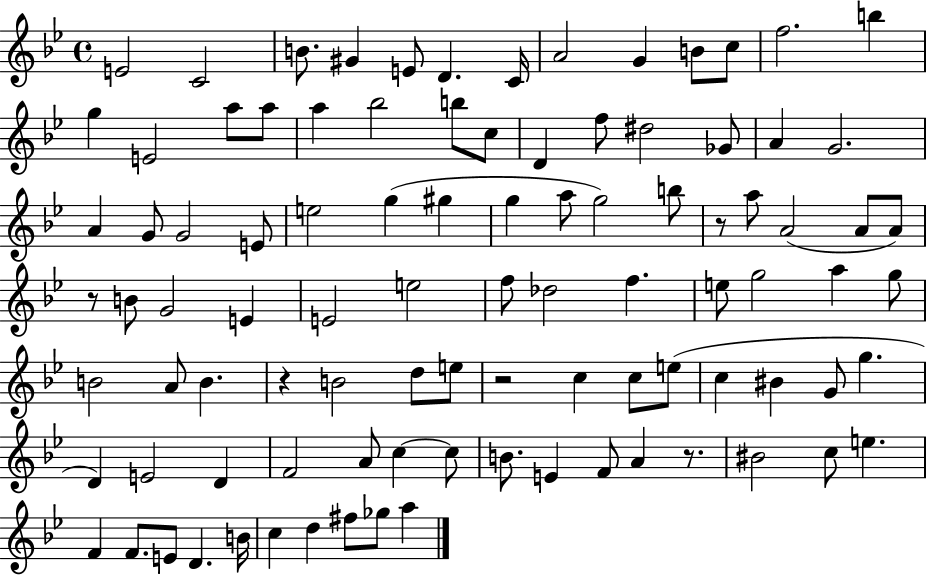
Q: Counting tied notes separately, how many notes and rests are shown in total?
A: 96